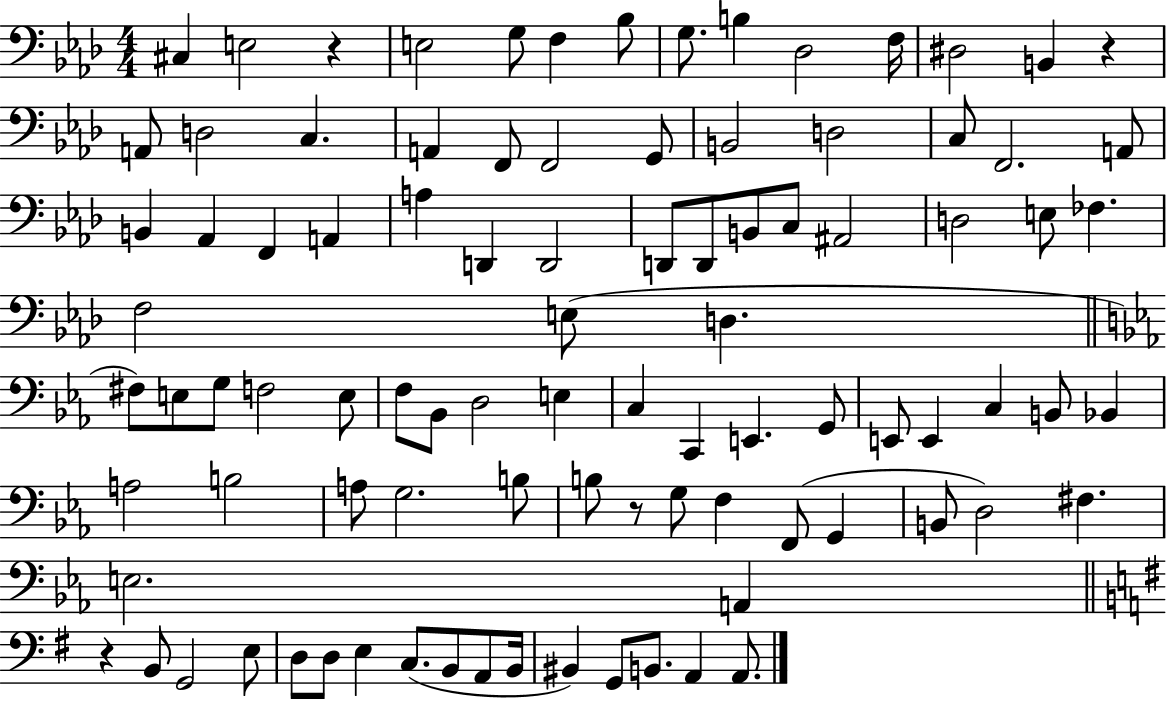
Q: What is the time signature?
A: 4/4